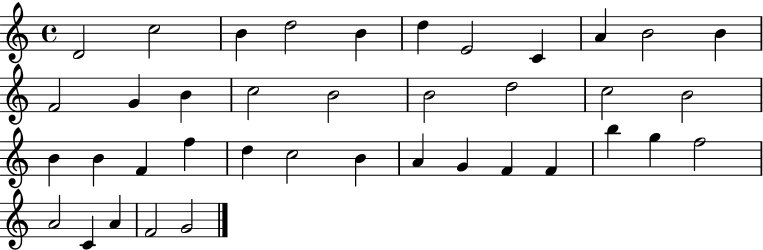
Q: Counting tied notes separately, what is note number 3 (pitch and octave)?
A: B4